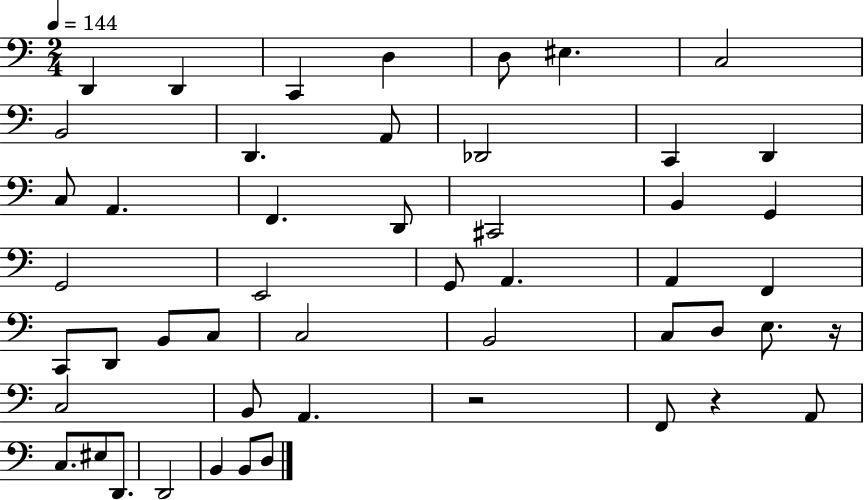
X:1
T:
M:2/4
L:1/8
Q:1/4=144
K:C clef=bass
D,,2 D,,2 | C,,2 D,2 | D, ^E,3 | C,4 |
B,,4 | D,,3 A,, | _D,,4 | C,,2 D,,2 |
C, A,,3 | F,,3 D,, | ^C,,4 | B,,2 G,,2 |
G,,4 | E,,4 | G,, A,,3 | A,,2 F,,2 |
C,, D,, B,, C, | C,4 | B,,4 | C, D, E,3/2 z/2 |
C,4 | B,, A,,3 | z4 | F,, z2 A,, |
C,3/2 ^E, D,,3/2 | D,,4 | B,,2 B,, D, |]